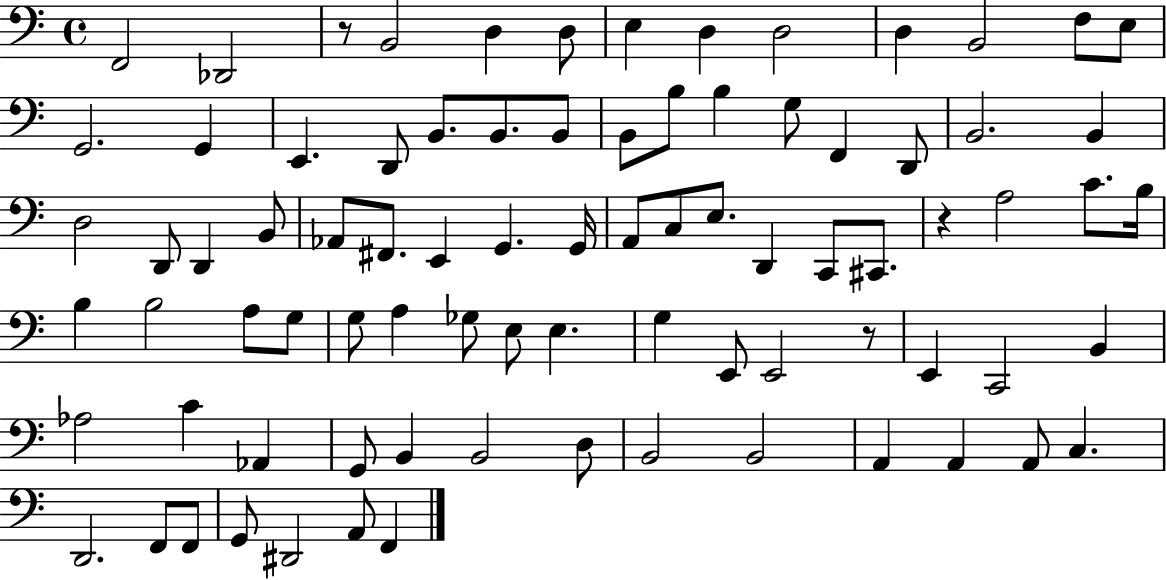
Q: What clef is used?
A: bass